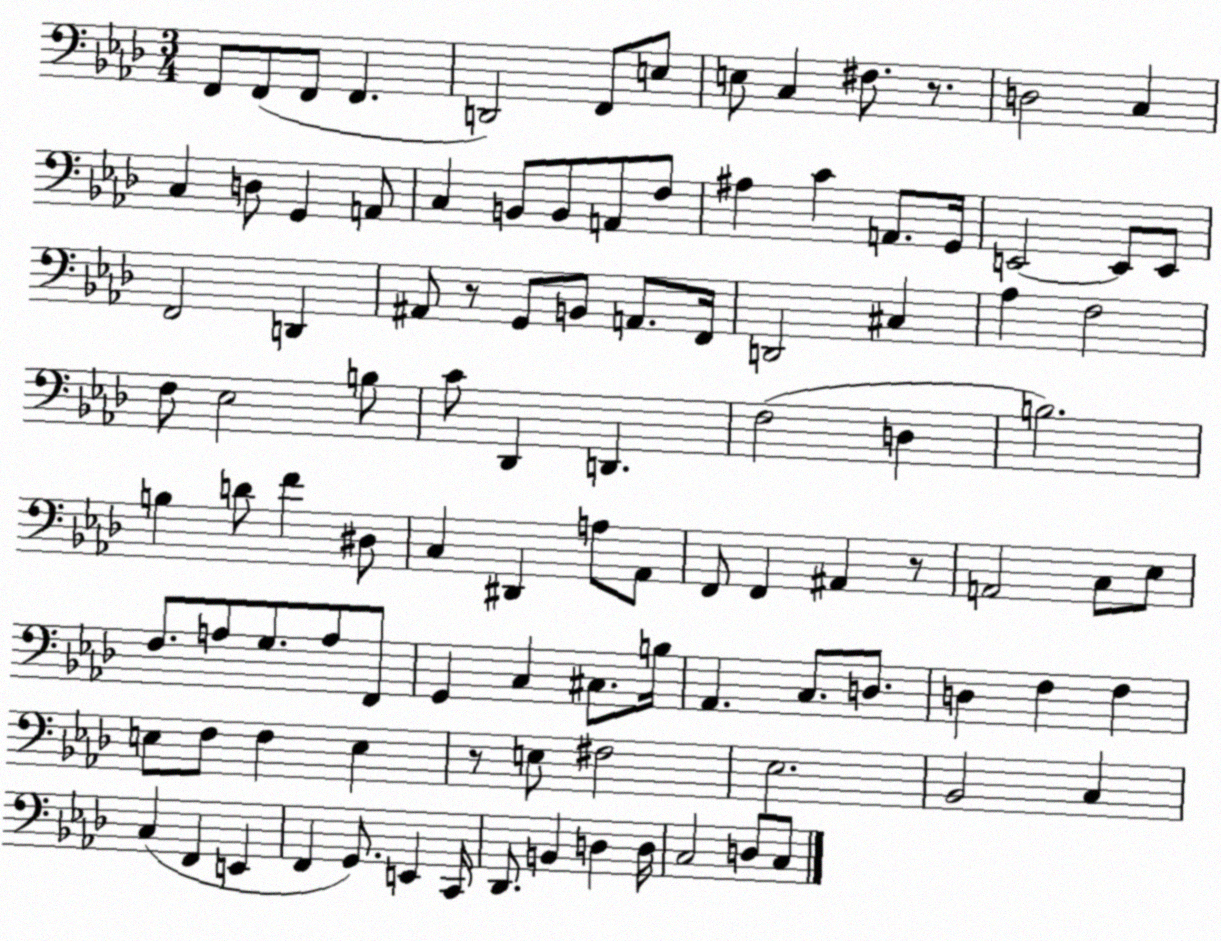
X:1
T:
M:3/4
L:1/8
K:Ab clef=bass
F,, (F,, F,, F,,3 | =D,,4) F,, =E, | =E, C,2 ^F,3/2 z3/2 | =D,4 C,2 |
C,2 =D, G,,2 =A,, | C,2 =B,, =B,, =A,, F, | ^A,2 C2 =A,,3/2 G,,/2 | =E,,4- =E,, =E,, |
F,,4 =D,,2 | ^A,, z G,, =B,, =A,,3/2 F,,/2 | =D,,4 ^C,2 | A,2 F,4 |
F, E,4 =B, | C D,,2 =D,,3 | (F,4 =D,2 | =B,6) |
=B,2 =D F2 ^D, | C,2 ^D,,2 =A, _A,, | F,, F,,2 ^A,,2 z | =A,,4 C, E, |
F,3/2 =A, G,3/2 =A, F,, | G,,2 C,2 ^C,3/2 =B,/2 | A,,3 C,3/2 =D,3/2 | =D,2 F,2 F,2 |
=E, F, F,2 =E,2 | z =E, ^F,4 | E,6 | B,,4 C,2 |
(C,2 F,,2 =E,,2 | F,,2 G,,3/2) =E,,2 C,,/2 | D,,3/2 =B,,2 =D,2 =D,/2 | C,4 =D, C, |]